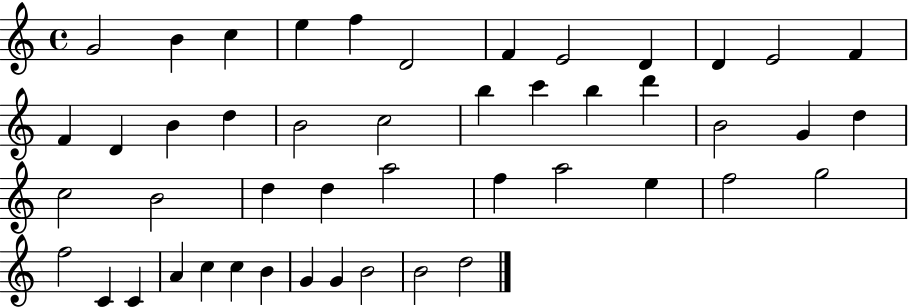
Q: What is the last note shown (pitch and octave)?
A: D5